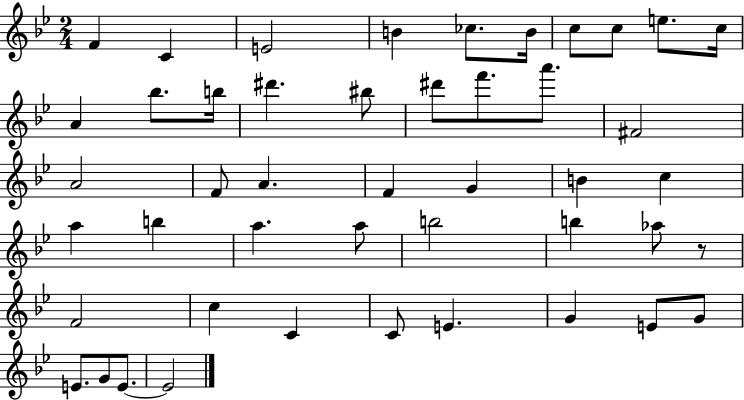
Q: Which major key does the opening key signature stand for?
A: Bb major